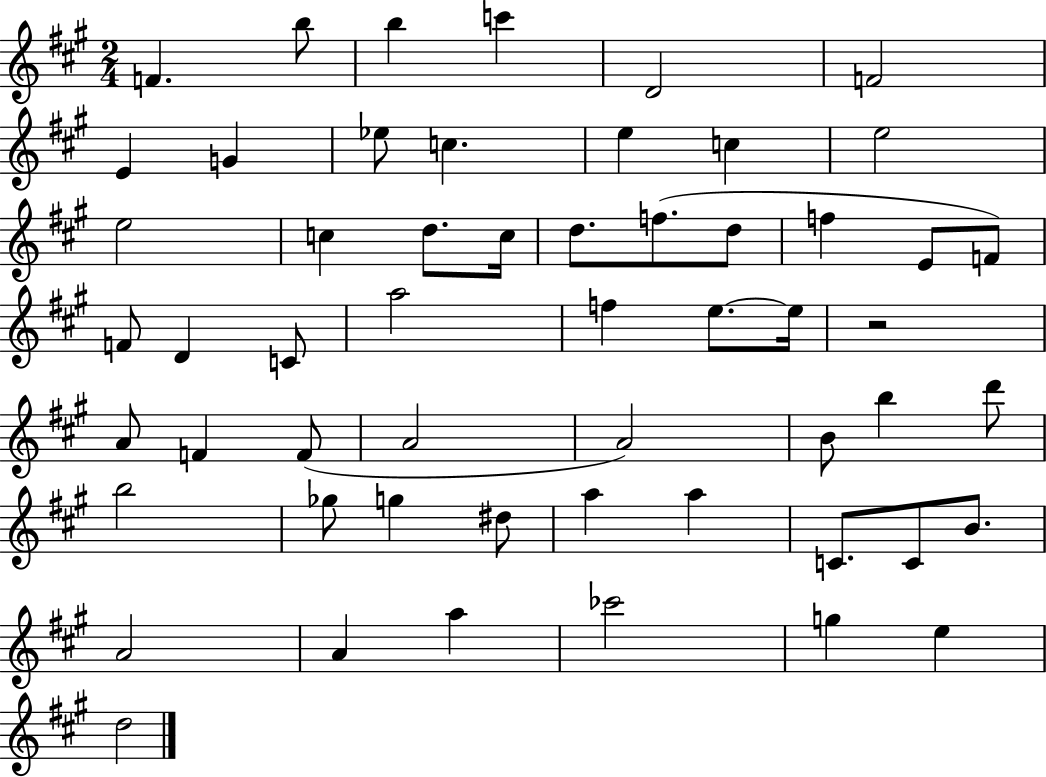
F4/q. B5/e B5/q C6/q D4/h F4/h E4/q G4/q Eb5/e C5/q. E5/q C5/q E5/h E5/h C5/q D5/e. C5/s D5/e. F5/e. D5/e F5/q E4/e F4/e F4/e D4/q C4/e A5/h F5/q E5/e. E5/s R/h A4/e F4/q F4/e A4/h A4/h B4/e B5/q D6/e B5/h Gb5/e G5/q D#5/e A5/q A5/q C4/e. C4/e B4/e. A4/h A4/q A5/q Cb6/h G5/q E5/q D5/h